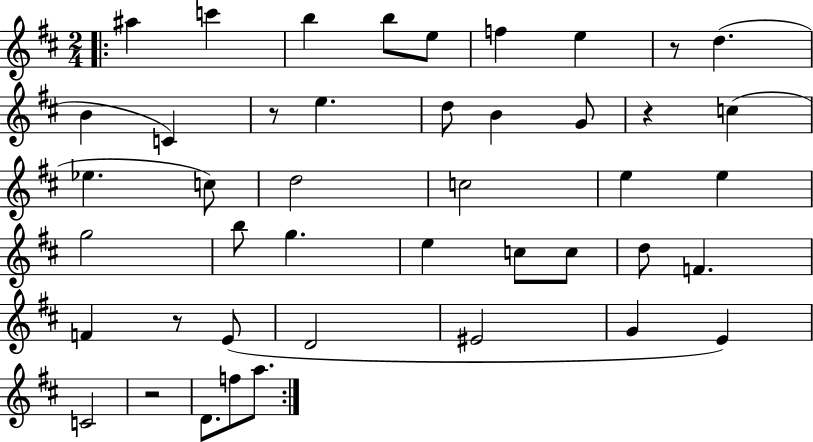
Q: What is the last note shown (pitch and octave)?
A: A5